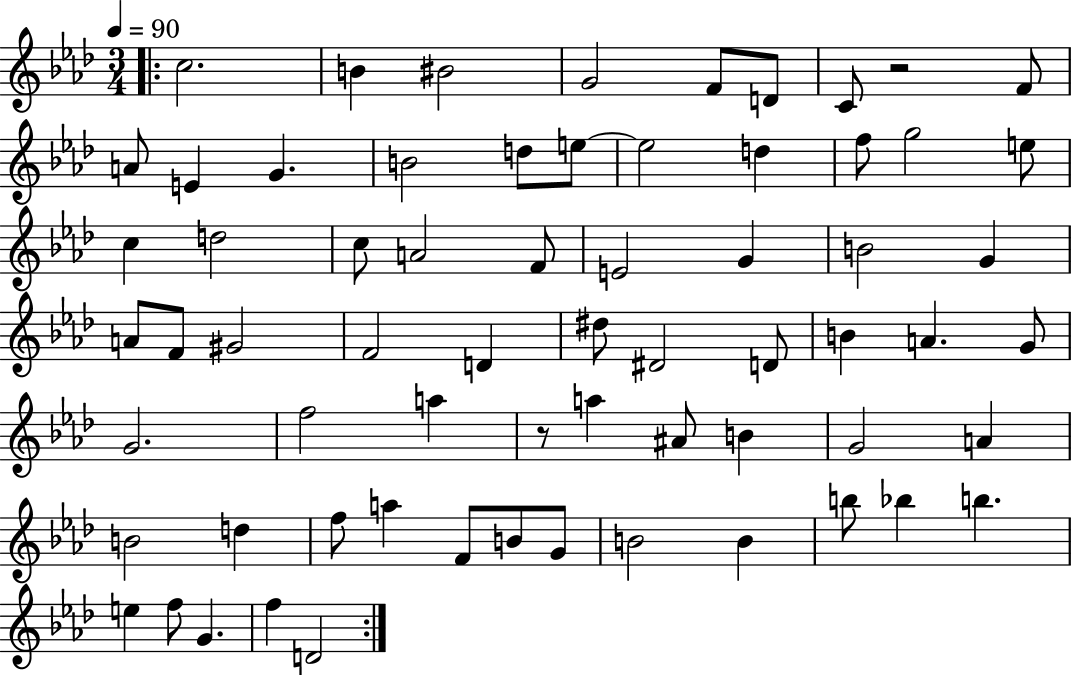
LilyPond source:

{
  \clef treble
  \numericTimeSignature
  \time 3/4
  \key aes \major
  \tempo 4 = 90
  \repeat volta 2 { \bar ".|:" c''2. | b'4 bis'2 | g'2 f'8 d'8 | c'8 r2 f'8 | \break a'8 e'4 g'4. | b'2 d''8 e''8~ | e''2 d''4 | f''8 g''2 e''8 | \break c''4 d''2 | c''8 a'2 f'8 | e'2 g'4 | b'2 g'4 | \break a'8 f'8 gis'2 | f'2 d'4 | dis''8 dis'2 d'8 | b'4 a'4. g'8 | \break g'2. | f''2 a''4 | r8 a''4 ais'8 b'4 | g'2 a'4 | \break b'2 d''4 | f''8 a''4 f'8 b'8 g'8 | b'2 b'4 | b''8 bes''4 b''4. | \break e''4 f''8 g'4. | f''4 d'2 | }
}